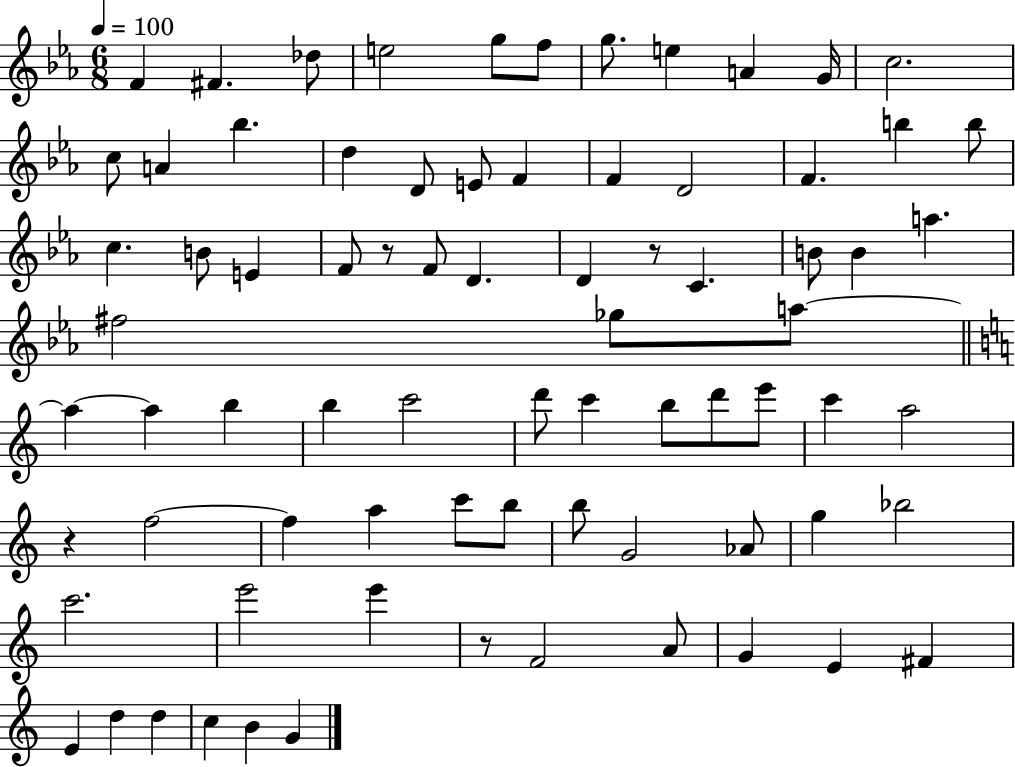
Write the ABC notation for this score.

X:1
T:
M:6/8
L:1/8
Q:1/4=100
K:Eb
F2 ^F3 _d | =e4 g f | g3/2 =e2 =A2 G/2 | c6 |
c =A2 b3 | d2 D =E F2 | F2 D4 | F3 =b2 =b |
c3 =B =E2 | F z F D3 | D2 z C3 | =B =B2 =a3 |
^f4 _g =a- ||
K:C
a2- a2 b2 | b2 c'4 | d' c'2 b d' e' | c'2 a4 |
z2 f4- | f2 a2 c' b | b G4 _A | g2 _b4 |
c'6 | e'4 e'2 | z F4 A | G2 E2 ^F2 |
E2 d2 d2 | c2 B2 G2 |]